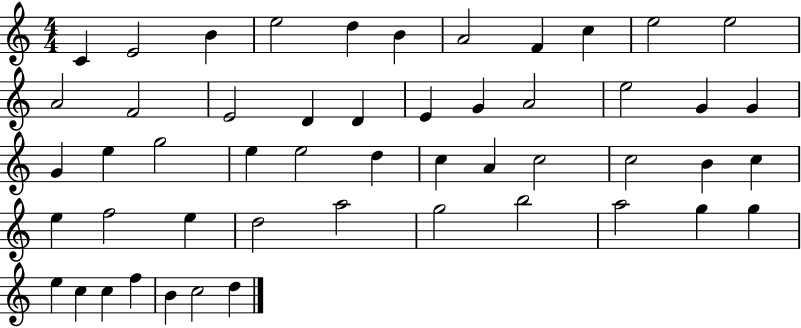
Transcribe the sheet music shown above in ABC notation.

X:1
T:
M:4/4
L:1/8
K:C
C2 E4 B2 | e4 d2 B2 | A4 F2 c2 | e4 e4 |
A4 F4 | E4 D2 D2 | E2 G2 A4 | e4 G2 G2 |
G2 e2 g4 | e2 e4 d2 | c2 A2 c4 | c4 B2 c2 |
e2 f4 e2 | d4 a4 | g4 b4 | a4 g2 g2 |
e2 c2 c2 f2 | B2 c4 d2 |]